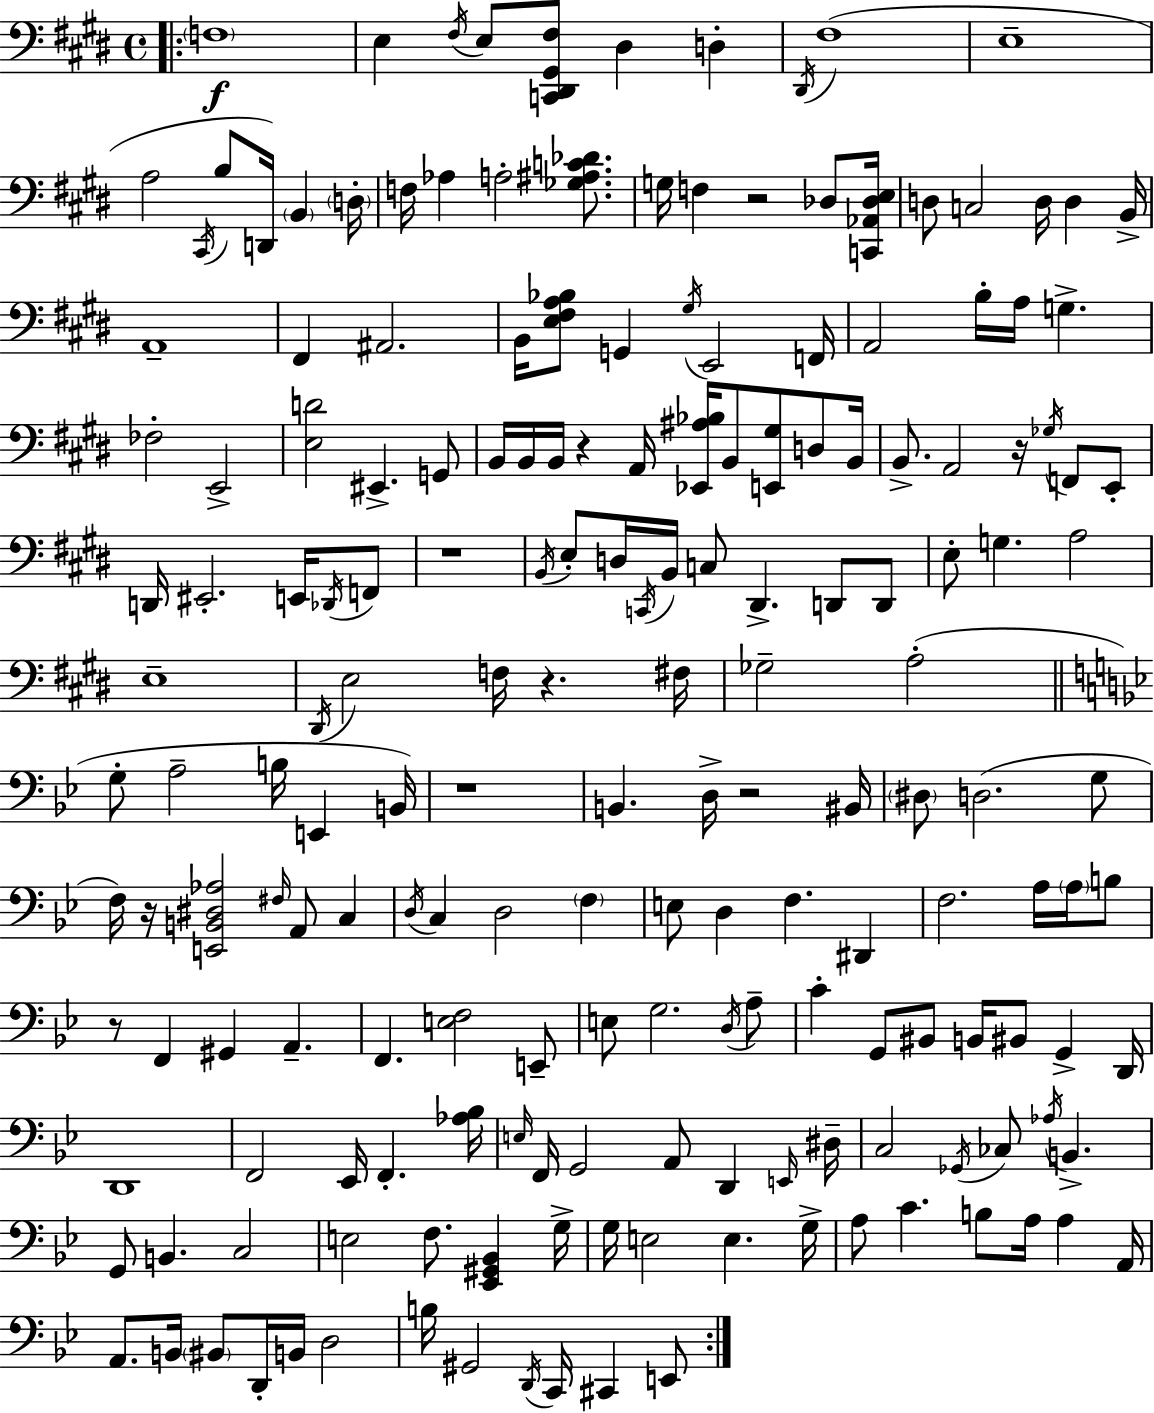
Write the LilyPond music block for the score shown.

{
  \clef bass
  \time 4/4
  \defaultTimeSignature
  \key e \major
  \repeat volta 2 { \bar ".|:" \parenthesize f1\f | e4 \acciaccatura { fis16 } e8 <c, dis, gis, fis>8 dis4 d4-. | \acciaccatura { dis,16 } fis1( | e1-- | \break a2 \acciaccatura { cis,16 } b8 d,16) \parenthesize b,4 \parenthesize d16-. | f16 aes4 a2-. <ges ais c' des'>8. | g16 f4 r2 des8 <c, aes, des e>16 | d8 c2 d16 d4 b,16-> | \break a,1-- | fis,4 ais,2. | b,16 <e fis a bes>8 g,4 \acciaccatura { gis16 } e,2 f,16 | a,2 b16-. a16 g4.-> | \break fes2-. e,2-> | <e d'>2 eis,4.-> g,8 | b,16 b,16 b,16 r4 a,16 <ees, ais bes>16 b,8 <e, gis>8 d8 b,16 | b,8.-> a,2 r16 \acciaccatura { ges16 } f,8 e,8-. | \break d,16 eis,2.-. e,16 \acciaccatura { des,16 } f,8 | r1 | \acciaccatura { b,16 } e8-. d16 \acciaccatura { c,16 } b,16 c8 dis,4.-> d,8 d,8 | e8-. g4. a2 | \break e1-- | \acciaccatura { dis,16 } e2 f16 r4. fis16 | ges2-- a2-.( | \bar "||" \break \key bes \major g8-. a2-- b16 e,4 b,16) | r1 | b,4. d16-> r2 bis,16 | \parenthesize dis8 d2.( g8 | \break f16) r16 <e, b, dis aes>2 \grace { fis16 } a,8 c4 | \acciaccatura { d16 } c4 d2 \parenthesize f4 | e8 d4 f4. dis,4 | f2. a16 \parenthesize a16 b8 | \break r8 f,4 gis,4 a,4.-- | f,4. <e f>2 e,8-- | e8 g2. \acciaccatura { d16 } a8-- | c'4-. g,8 bis,8 b,16 bis,8 g,4-> d,16 | \break d,1 | f,2 ees,16 f,4.-. <aes bes>16 | \grace { e16 } f,16 g,2 a,8 d,4 \grace { e,16 } dis16-- | c2 \acciaccatura { ges,16 } ces8 \acciaccatura { aes16 } b,4.-> | \break g,8 b,4. c2 | e2 f8. <ees, gis, bes,>4 g16-> | g16 e2 e4. g16-> | a8 c'4. b8 a16 a4 a,16 | \break a,8. b,16 \parenthesize bis,8 d,16-. b,16 d2 | b16 gis,2 \acciaccatura { d,16 } c,16 cis,4 e,8 | }
}